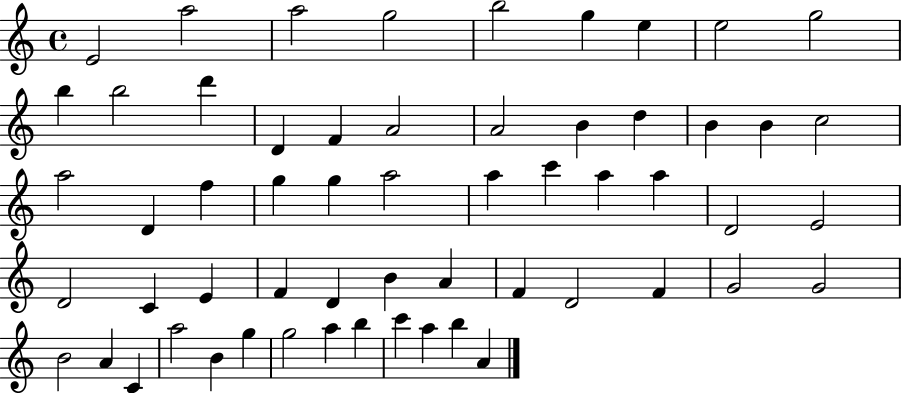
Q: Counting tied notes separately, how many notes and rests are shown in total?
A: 58